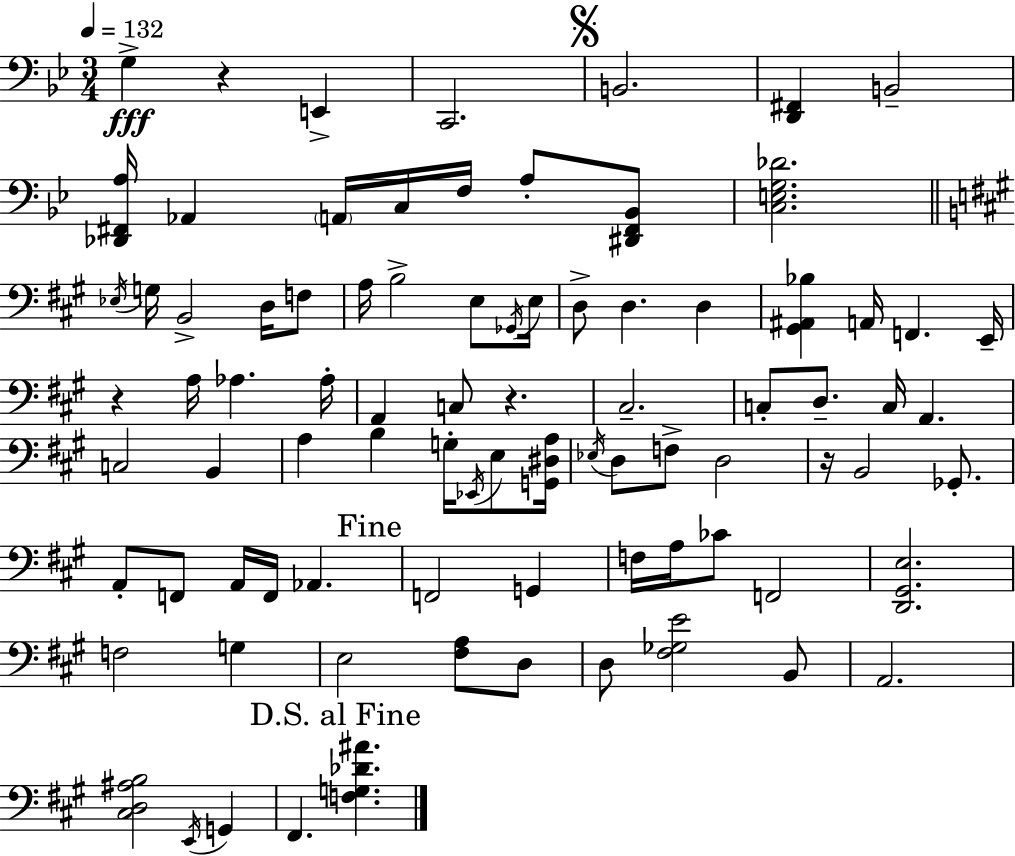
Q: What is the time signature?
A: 3/4